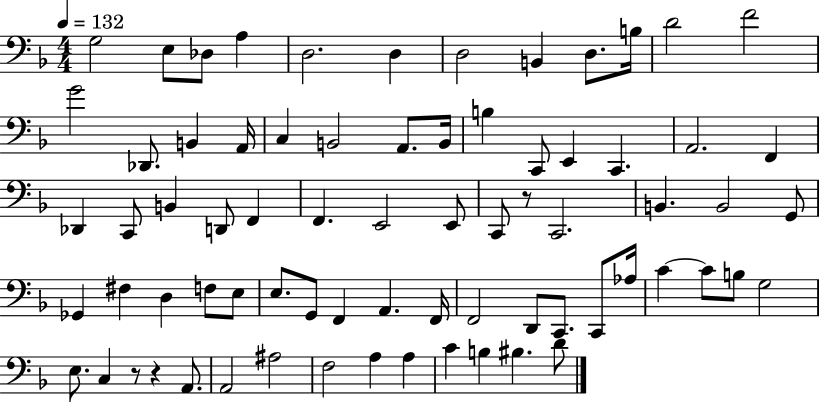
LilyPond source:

{
  \clef bass
  \numericTimeSignature
  \time 4/4
  \key f \major
  \tempo 4 = 132
  g2 e8 des8 a4 | d2. d4 | d2 b,4 d8. b16 | d'2 f'2 | \break g'2 des,8. b,4 a,16 | c4 b,2 a,8. b,16 | b4 c,8 e,4 c,4. | a,2. f,4 | \break des,4 c,8 b,4 d,8 f,4 | f,4. e,2 e,8 | c,8 r8 c,2. | b,4. b,2 g,8 | \break ges,4 fis4 d4 f8 e8 | e8. g,8 f,4 a,4. f,16 | f,2 d,8 c,8. c,8 aes16 | c'4~ c'8 b8 g2 | \break e8. c4 r8 r4 a,8. | a,2 ais2 | f2 a4 a4 | c'4 b4 bis4. d'8 | \break \bar "|."
}